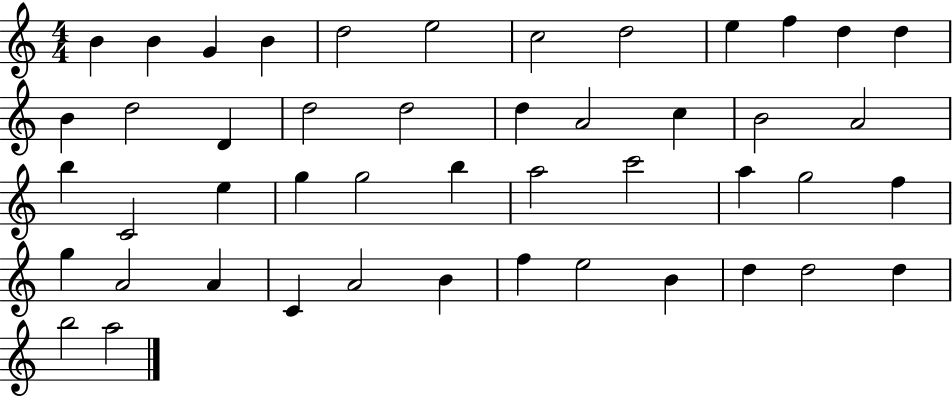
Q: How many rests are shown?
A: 0